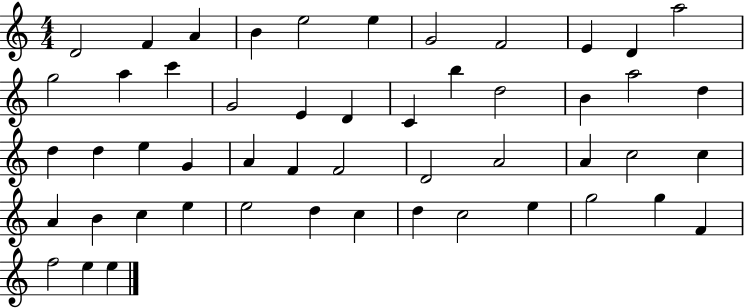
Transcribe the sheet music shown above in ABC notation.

X:1
T:
M:4/4
L:1/8
K:C
D4 F2 A2 | B2 e4 e2 | G4 F4 | E2 D2 a4 |
g4 a2 c'2 | G4 E2 D2 | C2 b2 d4 | B2 a4 d2 |
d2 d2 e2 G2 | A2 F2 F4 | D4 A4 | A2 c4 c2 |
A2 B2 c2 e2 | e4 d2 c2 | d2 c4 e2 | g4 g2 F2 |
f4 e2 e2 |]